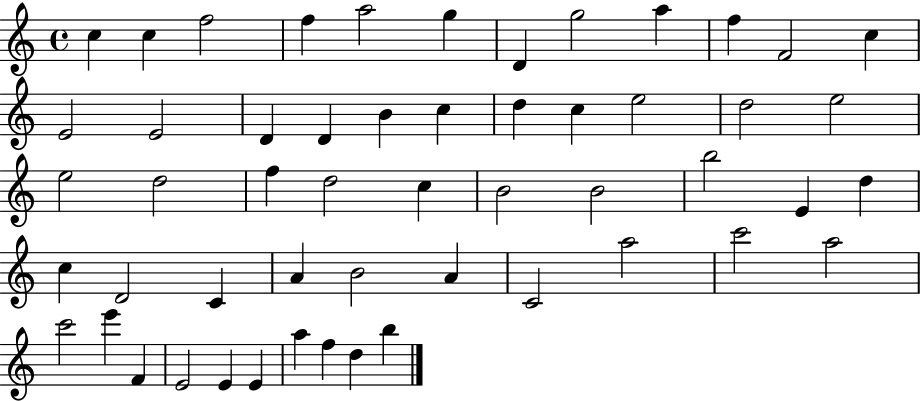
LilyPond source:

{
  \clef treble
  \time 4/4
  \defaultTimeSignature
  \key c \major
  c''4 c''4 f''2 | f''4 a''2 g''4 | d'4 g''2 a''4 | f''4 f'2 c''4 | \break e'2 e'2 | d'4 d'4 b'4 c''4 | d''4 c''4 e''2 | d''2 e''2 | \break e''2 d''2 | f''4 d''2 c''4 | b'2 b'2 | b''2 e'4 d''4 | \break c''4 d'2 c'4 | a'4 b'2 a'4 | c'2 a''2 | c'''2 a''2 | \break c'''2 e'''4 f'4 | e'2 e'4 e'4 | a''4 f''4 d''4 b''4 | \bar "|."
}